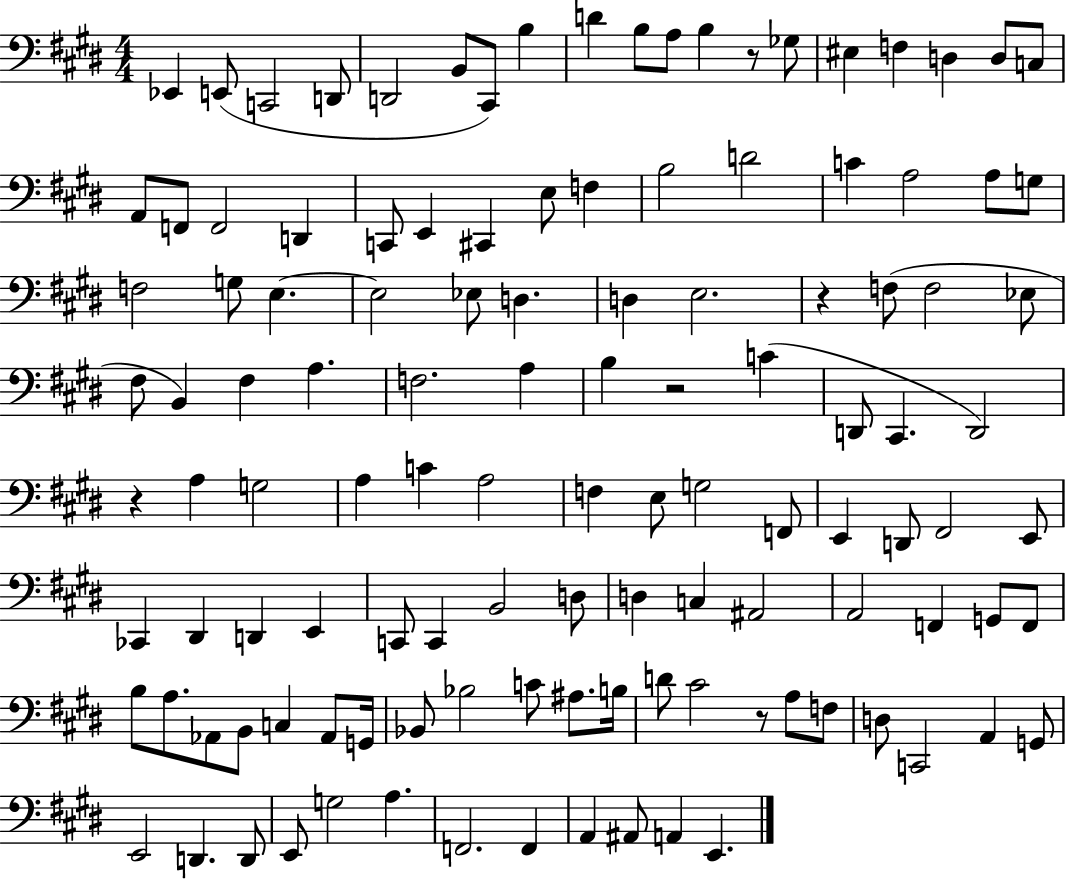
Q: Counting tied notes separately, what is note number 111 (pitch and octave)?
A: F2